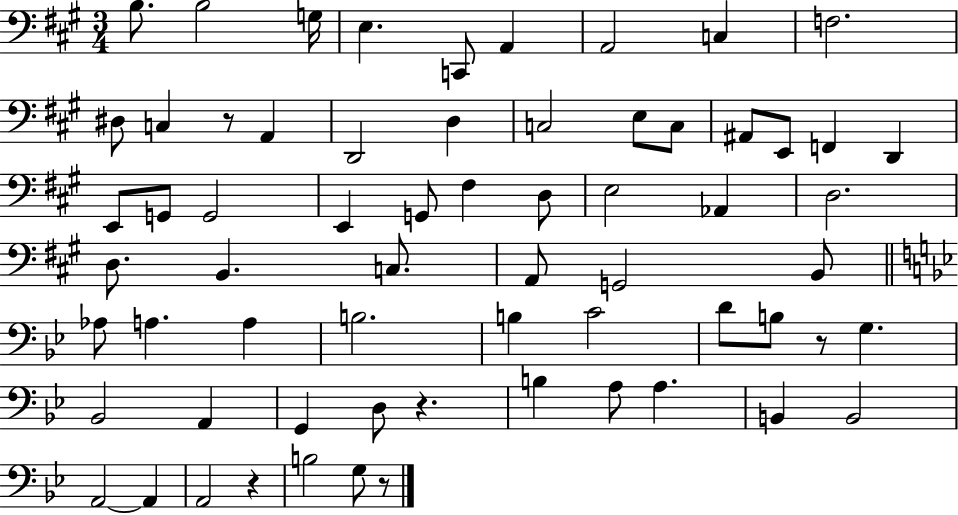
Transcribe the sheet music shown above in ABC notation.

X:1
T:
M:3/4
L:1/8
K:A clef=bass
B,3/2 B,4 =G,/2 | E,3 =C,, A,,2 | A,,4 =C,2 | =F,6 |
^D, =C,2 z A,,2 | D,,4 D,2 | =C,4 E, =C, | ^A,, E,, =F,,2 D,,2 |
E,, =G,, =G,,4 | E,,2 =G,, F,2 D, | E,4 _A,,2 | D,6 |
D,3/2 B,,3 =C,3/2 | A,, =G,,4 B,, ||
K:Bb clef=bass
_A, =A,3 =A,2 | =B,6 | =B,2 C4 | D =B, z G,3 |
B,,4 A,,2 | G,,2 D, z3 | =B,2 A, A,3 | =B,,2 =B,,4 |
A,,4- A,,2 | A,,4 z2 | =B,4 G, z |]